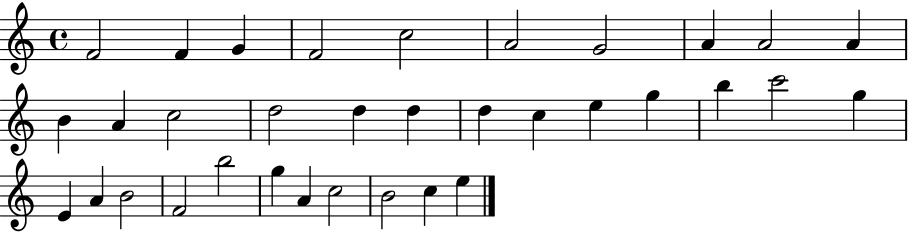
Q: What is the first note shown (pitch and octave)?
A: F4